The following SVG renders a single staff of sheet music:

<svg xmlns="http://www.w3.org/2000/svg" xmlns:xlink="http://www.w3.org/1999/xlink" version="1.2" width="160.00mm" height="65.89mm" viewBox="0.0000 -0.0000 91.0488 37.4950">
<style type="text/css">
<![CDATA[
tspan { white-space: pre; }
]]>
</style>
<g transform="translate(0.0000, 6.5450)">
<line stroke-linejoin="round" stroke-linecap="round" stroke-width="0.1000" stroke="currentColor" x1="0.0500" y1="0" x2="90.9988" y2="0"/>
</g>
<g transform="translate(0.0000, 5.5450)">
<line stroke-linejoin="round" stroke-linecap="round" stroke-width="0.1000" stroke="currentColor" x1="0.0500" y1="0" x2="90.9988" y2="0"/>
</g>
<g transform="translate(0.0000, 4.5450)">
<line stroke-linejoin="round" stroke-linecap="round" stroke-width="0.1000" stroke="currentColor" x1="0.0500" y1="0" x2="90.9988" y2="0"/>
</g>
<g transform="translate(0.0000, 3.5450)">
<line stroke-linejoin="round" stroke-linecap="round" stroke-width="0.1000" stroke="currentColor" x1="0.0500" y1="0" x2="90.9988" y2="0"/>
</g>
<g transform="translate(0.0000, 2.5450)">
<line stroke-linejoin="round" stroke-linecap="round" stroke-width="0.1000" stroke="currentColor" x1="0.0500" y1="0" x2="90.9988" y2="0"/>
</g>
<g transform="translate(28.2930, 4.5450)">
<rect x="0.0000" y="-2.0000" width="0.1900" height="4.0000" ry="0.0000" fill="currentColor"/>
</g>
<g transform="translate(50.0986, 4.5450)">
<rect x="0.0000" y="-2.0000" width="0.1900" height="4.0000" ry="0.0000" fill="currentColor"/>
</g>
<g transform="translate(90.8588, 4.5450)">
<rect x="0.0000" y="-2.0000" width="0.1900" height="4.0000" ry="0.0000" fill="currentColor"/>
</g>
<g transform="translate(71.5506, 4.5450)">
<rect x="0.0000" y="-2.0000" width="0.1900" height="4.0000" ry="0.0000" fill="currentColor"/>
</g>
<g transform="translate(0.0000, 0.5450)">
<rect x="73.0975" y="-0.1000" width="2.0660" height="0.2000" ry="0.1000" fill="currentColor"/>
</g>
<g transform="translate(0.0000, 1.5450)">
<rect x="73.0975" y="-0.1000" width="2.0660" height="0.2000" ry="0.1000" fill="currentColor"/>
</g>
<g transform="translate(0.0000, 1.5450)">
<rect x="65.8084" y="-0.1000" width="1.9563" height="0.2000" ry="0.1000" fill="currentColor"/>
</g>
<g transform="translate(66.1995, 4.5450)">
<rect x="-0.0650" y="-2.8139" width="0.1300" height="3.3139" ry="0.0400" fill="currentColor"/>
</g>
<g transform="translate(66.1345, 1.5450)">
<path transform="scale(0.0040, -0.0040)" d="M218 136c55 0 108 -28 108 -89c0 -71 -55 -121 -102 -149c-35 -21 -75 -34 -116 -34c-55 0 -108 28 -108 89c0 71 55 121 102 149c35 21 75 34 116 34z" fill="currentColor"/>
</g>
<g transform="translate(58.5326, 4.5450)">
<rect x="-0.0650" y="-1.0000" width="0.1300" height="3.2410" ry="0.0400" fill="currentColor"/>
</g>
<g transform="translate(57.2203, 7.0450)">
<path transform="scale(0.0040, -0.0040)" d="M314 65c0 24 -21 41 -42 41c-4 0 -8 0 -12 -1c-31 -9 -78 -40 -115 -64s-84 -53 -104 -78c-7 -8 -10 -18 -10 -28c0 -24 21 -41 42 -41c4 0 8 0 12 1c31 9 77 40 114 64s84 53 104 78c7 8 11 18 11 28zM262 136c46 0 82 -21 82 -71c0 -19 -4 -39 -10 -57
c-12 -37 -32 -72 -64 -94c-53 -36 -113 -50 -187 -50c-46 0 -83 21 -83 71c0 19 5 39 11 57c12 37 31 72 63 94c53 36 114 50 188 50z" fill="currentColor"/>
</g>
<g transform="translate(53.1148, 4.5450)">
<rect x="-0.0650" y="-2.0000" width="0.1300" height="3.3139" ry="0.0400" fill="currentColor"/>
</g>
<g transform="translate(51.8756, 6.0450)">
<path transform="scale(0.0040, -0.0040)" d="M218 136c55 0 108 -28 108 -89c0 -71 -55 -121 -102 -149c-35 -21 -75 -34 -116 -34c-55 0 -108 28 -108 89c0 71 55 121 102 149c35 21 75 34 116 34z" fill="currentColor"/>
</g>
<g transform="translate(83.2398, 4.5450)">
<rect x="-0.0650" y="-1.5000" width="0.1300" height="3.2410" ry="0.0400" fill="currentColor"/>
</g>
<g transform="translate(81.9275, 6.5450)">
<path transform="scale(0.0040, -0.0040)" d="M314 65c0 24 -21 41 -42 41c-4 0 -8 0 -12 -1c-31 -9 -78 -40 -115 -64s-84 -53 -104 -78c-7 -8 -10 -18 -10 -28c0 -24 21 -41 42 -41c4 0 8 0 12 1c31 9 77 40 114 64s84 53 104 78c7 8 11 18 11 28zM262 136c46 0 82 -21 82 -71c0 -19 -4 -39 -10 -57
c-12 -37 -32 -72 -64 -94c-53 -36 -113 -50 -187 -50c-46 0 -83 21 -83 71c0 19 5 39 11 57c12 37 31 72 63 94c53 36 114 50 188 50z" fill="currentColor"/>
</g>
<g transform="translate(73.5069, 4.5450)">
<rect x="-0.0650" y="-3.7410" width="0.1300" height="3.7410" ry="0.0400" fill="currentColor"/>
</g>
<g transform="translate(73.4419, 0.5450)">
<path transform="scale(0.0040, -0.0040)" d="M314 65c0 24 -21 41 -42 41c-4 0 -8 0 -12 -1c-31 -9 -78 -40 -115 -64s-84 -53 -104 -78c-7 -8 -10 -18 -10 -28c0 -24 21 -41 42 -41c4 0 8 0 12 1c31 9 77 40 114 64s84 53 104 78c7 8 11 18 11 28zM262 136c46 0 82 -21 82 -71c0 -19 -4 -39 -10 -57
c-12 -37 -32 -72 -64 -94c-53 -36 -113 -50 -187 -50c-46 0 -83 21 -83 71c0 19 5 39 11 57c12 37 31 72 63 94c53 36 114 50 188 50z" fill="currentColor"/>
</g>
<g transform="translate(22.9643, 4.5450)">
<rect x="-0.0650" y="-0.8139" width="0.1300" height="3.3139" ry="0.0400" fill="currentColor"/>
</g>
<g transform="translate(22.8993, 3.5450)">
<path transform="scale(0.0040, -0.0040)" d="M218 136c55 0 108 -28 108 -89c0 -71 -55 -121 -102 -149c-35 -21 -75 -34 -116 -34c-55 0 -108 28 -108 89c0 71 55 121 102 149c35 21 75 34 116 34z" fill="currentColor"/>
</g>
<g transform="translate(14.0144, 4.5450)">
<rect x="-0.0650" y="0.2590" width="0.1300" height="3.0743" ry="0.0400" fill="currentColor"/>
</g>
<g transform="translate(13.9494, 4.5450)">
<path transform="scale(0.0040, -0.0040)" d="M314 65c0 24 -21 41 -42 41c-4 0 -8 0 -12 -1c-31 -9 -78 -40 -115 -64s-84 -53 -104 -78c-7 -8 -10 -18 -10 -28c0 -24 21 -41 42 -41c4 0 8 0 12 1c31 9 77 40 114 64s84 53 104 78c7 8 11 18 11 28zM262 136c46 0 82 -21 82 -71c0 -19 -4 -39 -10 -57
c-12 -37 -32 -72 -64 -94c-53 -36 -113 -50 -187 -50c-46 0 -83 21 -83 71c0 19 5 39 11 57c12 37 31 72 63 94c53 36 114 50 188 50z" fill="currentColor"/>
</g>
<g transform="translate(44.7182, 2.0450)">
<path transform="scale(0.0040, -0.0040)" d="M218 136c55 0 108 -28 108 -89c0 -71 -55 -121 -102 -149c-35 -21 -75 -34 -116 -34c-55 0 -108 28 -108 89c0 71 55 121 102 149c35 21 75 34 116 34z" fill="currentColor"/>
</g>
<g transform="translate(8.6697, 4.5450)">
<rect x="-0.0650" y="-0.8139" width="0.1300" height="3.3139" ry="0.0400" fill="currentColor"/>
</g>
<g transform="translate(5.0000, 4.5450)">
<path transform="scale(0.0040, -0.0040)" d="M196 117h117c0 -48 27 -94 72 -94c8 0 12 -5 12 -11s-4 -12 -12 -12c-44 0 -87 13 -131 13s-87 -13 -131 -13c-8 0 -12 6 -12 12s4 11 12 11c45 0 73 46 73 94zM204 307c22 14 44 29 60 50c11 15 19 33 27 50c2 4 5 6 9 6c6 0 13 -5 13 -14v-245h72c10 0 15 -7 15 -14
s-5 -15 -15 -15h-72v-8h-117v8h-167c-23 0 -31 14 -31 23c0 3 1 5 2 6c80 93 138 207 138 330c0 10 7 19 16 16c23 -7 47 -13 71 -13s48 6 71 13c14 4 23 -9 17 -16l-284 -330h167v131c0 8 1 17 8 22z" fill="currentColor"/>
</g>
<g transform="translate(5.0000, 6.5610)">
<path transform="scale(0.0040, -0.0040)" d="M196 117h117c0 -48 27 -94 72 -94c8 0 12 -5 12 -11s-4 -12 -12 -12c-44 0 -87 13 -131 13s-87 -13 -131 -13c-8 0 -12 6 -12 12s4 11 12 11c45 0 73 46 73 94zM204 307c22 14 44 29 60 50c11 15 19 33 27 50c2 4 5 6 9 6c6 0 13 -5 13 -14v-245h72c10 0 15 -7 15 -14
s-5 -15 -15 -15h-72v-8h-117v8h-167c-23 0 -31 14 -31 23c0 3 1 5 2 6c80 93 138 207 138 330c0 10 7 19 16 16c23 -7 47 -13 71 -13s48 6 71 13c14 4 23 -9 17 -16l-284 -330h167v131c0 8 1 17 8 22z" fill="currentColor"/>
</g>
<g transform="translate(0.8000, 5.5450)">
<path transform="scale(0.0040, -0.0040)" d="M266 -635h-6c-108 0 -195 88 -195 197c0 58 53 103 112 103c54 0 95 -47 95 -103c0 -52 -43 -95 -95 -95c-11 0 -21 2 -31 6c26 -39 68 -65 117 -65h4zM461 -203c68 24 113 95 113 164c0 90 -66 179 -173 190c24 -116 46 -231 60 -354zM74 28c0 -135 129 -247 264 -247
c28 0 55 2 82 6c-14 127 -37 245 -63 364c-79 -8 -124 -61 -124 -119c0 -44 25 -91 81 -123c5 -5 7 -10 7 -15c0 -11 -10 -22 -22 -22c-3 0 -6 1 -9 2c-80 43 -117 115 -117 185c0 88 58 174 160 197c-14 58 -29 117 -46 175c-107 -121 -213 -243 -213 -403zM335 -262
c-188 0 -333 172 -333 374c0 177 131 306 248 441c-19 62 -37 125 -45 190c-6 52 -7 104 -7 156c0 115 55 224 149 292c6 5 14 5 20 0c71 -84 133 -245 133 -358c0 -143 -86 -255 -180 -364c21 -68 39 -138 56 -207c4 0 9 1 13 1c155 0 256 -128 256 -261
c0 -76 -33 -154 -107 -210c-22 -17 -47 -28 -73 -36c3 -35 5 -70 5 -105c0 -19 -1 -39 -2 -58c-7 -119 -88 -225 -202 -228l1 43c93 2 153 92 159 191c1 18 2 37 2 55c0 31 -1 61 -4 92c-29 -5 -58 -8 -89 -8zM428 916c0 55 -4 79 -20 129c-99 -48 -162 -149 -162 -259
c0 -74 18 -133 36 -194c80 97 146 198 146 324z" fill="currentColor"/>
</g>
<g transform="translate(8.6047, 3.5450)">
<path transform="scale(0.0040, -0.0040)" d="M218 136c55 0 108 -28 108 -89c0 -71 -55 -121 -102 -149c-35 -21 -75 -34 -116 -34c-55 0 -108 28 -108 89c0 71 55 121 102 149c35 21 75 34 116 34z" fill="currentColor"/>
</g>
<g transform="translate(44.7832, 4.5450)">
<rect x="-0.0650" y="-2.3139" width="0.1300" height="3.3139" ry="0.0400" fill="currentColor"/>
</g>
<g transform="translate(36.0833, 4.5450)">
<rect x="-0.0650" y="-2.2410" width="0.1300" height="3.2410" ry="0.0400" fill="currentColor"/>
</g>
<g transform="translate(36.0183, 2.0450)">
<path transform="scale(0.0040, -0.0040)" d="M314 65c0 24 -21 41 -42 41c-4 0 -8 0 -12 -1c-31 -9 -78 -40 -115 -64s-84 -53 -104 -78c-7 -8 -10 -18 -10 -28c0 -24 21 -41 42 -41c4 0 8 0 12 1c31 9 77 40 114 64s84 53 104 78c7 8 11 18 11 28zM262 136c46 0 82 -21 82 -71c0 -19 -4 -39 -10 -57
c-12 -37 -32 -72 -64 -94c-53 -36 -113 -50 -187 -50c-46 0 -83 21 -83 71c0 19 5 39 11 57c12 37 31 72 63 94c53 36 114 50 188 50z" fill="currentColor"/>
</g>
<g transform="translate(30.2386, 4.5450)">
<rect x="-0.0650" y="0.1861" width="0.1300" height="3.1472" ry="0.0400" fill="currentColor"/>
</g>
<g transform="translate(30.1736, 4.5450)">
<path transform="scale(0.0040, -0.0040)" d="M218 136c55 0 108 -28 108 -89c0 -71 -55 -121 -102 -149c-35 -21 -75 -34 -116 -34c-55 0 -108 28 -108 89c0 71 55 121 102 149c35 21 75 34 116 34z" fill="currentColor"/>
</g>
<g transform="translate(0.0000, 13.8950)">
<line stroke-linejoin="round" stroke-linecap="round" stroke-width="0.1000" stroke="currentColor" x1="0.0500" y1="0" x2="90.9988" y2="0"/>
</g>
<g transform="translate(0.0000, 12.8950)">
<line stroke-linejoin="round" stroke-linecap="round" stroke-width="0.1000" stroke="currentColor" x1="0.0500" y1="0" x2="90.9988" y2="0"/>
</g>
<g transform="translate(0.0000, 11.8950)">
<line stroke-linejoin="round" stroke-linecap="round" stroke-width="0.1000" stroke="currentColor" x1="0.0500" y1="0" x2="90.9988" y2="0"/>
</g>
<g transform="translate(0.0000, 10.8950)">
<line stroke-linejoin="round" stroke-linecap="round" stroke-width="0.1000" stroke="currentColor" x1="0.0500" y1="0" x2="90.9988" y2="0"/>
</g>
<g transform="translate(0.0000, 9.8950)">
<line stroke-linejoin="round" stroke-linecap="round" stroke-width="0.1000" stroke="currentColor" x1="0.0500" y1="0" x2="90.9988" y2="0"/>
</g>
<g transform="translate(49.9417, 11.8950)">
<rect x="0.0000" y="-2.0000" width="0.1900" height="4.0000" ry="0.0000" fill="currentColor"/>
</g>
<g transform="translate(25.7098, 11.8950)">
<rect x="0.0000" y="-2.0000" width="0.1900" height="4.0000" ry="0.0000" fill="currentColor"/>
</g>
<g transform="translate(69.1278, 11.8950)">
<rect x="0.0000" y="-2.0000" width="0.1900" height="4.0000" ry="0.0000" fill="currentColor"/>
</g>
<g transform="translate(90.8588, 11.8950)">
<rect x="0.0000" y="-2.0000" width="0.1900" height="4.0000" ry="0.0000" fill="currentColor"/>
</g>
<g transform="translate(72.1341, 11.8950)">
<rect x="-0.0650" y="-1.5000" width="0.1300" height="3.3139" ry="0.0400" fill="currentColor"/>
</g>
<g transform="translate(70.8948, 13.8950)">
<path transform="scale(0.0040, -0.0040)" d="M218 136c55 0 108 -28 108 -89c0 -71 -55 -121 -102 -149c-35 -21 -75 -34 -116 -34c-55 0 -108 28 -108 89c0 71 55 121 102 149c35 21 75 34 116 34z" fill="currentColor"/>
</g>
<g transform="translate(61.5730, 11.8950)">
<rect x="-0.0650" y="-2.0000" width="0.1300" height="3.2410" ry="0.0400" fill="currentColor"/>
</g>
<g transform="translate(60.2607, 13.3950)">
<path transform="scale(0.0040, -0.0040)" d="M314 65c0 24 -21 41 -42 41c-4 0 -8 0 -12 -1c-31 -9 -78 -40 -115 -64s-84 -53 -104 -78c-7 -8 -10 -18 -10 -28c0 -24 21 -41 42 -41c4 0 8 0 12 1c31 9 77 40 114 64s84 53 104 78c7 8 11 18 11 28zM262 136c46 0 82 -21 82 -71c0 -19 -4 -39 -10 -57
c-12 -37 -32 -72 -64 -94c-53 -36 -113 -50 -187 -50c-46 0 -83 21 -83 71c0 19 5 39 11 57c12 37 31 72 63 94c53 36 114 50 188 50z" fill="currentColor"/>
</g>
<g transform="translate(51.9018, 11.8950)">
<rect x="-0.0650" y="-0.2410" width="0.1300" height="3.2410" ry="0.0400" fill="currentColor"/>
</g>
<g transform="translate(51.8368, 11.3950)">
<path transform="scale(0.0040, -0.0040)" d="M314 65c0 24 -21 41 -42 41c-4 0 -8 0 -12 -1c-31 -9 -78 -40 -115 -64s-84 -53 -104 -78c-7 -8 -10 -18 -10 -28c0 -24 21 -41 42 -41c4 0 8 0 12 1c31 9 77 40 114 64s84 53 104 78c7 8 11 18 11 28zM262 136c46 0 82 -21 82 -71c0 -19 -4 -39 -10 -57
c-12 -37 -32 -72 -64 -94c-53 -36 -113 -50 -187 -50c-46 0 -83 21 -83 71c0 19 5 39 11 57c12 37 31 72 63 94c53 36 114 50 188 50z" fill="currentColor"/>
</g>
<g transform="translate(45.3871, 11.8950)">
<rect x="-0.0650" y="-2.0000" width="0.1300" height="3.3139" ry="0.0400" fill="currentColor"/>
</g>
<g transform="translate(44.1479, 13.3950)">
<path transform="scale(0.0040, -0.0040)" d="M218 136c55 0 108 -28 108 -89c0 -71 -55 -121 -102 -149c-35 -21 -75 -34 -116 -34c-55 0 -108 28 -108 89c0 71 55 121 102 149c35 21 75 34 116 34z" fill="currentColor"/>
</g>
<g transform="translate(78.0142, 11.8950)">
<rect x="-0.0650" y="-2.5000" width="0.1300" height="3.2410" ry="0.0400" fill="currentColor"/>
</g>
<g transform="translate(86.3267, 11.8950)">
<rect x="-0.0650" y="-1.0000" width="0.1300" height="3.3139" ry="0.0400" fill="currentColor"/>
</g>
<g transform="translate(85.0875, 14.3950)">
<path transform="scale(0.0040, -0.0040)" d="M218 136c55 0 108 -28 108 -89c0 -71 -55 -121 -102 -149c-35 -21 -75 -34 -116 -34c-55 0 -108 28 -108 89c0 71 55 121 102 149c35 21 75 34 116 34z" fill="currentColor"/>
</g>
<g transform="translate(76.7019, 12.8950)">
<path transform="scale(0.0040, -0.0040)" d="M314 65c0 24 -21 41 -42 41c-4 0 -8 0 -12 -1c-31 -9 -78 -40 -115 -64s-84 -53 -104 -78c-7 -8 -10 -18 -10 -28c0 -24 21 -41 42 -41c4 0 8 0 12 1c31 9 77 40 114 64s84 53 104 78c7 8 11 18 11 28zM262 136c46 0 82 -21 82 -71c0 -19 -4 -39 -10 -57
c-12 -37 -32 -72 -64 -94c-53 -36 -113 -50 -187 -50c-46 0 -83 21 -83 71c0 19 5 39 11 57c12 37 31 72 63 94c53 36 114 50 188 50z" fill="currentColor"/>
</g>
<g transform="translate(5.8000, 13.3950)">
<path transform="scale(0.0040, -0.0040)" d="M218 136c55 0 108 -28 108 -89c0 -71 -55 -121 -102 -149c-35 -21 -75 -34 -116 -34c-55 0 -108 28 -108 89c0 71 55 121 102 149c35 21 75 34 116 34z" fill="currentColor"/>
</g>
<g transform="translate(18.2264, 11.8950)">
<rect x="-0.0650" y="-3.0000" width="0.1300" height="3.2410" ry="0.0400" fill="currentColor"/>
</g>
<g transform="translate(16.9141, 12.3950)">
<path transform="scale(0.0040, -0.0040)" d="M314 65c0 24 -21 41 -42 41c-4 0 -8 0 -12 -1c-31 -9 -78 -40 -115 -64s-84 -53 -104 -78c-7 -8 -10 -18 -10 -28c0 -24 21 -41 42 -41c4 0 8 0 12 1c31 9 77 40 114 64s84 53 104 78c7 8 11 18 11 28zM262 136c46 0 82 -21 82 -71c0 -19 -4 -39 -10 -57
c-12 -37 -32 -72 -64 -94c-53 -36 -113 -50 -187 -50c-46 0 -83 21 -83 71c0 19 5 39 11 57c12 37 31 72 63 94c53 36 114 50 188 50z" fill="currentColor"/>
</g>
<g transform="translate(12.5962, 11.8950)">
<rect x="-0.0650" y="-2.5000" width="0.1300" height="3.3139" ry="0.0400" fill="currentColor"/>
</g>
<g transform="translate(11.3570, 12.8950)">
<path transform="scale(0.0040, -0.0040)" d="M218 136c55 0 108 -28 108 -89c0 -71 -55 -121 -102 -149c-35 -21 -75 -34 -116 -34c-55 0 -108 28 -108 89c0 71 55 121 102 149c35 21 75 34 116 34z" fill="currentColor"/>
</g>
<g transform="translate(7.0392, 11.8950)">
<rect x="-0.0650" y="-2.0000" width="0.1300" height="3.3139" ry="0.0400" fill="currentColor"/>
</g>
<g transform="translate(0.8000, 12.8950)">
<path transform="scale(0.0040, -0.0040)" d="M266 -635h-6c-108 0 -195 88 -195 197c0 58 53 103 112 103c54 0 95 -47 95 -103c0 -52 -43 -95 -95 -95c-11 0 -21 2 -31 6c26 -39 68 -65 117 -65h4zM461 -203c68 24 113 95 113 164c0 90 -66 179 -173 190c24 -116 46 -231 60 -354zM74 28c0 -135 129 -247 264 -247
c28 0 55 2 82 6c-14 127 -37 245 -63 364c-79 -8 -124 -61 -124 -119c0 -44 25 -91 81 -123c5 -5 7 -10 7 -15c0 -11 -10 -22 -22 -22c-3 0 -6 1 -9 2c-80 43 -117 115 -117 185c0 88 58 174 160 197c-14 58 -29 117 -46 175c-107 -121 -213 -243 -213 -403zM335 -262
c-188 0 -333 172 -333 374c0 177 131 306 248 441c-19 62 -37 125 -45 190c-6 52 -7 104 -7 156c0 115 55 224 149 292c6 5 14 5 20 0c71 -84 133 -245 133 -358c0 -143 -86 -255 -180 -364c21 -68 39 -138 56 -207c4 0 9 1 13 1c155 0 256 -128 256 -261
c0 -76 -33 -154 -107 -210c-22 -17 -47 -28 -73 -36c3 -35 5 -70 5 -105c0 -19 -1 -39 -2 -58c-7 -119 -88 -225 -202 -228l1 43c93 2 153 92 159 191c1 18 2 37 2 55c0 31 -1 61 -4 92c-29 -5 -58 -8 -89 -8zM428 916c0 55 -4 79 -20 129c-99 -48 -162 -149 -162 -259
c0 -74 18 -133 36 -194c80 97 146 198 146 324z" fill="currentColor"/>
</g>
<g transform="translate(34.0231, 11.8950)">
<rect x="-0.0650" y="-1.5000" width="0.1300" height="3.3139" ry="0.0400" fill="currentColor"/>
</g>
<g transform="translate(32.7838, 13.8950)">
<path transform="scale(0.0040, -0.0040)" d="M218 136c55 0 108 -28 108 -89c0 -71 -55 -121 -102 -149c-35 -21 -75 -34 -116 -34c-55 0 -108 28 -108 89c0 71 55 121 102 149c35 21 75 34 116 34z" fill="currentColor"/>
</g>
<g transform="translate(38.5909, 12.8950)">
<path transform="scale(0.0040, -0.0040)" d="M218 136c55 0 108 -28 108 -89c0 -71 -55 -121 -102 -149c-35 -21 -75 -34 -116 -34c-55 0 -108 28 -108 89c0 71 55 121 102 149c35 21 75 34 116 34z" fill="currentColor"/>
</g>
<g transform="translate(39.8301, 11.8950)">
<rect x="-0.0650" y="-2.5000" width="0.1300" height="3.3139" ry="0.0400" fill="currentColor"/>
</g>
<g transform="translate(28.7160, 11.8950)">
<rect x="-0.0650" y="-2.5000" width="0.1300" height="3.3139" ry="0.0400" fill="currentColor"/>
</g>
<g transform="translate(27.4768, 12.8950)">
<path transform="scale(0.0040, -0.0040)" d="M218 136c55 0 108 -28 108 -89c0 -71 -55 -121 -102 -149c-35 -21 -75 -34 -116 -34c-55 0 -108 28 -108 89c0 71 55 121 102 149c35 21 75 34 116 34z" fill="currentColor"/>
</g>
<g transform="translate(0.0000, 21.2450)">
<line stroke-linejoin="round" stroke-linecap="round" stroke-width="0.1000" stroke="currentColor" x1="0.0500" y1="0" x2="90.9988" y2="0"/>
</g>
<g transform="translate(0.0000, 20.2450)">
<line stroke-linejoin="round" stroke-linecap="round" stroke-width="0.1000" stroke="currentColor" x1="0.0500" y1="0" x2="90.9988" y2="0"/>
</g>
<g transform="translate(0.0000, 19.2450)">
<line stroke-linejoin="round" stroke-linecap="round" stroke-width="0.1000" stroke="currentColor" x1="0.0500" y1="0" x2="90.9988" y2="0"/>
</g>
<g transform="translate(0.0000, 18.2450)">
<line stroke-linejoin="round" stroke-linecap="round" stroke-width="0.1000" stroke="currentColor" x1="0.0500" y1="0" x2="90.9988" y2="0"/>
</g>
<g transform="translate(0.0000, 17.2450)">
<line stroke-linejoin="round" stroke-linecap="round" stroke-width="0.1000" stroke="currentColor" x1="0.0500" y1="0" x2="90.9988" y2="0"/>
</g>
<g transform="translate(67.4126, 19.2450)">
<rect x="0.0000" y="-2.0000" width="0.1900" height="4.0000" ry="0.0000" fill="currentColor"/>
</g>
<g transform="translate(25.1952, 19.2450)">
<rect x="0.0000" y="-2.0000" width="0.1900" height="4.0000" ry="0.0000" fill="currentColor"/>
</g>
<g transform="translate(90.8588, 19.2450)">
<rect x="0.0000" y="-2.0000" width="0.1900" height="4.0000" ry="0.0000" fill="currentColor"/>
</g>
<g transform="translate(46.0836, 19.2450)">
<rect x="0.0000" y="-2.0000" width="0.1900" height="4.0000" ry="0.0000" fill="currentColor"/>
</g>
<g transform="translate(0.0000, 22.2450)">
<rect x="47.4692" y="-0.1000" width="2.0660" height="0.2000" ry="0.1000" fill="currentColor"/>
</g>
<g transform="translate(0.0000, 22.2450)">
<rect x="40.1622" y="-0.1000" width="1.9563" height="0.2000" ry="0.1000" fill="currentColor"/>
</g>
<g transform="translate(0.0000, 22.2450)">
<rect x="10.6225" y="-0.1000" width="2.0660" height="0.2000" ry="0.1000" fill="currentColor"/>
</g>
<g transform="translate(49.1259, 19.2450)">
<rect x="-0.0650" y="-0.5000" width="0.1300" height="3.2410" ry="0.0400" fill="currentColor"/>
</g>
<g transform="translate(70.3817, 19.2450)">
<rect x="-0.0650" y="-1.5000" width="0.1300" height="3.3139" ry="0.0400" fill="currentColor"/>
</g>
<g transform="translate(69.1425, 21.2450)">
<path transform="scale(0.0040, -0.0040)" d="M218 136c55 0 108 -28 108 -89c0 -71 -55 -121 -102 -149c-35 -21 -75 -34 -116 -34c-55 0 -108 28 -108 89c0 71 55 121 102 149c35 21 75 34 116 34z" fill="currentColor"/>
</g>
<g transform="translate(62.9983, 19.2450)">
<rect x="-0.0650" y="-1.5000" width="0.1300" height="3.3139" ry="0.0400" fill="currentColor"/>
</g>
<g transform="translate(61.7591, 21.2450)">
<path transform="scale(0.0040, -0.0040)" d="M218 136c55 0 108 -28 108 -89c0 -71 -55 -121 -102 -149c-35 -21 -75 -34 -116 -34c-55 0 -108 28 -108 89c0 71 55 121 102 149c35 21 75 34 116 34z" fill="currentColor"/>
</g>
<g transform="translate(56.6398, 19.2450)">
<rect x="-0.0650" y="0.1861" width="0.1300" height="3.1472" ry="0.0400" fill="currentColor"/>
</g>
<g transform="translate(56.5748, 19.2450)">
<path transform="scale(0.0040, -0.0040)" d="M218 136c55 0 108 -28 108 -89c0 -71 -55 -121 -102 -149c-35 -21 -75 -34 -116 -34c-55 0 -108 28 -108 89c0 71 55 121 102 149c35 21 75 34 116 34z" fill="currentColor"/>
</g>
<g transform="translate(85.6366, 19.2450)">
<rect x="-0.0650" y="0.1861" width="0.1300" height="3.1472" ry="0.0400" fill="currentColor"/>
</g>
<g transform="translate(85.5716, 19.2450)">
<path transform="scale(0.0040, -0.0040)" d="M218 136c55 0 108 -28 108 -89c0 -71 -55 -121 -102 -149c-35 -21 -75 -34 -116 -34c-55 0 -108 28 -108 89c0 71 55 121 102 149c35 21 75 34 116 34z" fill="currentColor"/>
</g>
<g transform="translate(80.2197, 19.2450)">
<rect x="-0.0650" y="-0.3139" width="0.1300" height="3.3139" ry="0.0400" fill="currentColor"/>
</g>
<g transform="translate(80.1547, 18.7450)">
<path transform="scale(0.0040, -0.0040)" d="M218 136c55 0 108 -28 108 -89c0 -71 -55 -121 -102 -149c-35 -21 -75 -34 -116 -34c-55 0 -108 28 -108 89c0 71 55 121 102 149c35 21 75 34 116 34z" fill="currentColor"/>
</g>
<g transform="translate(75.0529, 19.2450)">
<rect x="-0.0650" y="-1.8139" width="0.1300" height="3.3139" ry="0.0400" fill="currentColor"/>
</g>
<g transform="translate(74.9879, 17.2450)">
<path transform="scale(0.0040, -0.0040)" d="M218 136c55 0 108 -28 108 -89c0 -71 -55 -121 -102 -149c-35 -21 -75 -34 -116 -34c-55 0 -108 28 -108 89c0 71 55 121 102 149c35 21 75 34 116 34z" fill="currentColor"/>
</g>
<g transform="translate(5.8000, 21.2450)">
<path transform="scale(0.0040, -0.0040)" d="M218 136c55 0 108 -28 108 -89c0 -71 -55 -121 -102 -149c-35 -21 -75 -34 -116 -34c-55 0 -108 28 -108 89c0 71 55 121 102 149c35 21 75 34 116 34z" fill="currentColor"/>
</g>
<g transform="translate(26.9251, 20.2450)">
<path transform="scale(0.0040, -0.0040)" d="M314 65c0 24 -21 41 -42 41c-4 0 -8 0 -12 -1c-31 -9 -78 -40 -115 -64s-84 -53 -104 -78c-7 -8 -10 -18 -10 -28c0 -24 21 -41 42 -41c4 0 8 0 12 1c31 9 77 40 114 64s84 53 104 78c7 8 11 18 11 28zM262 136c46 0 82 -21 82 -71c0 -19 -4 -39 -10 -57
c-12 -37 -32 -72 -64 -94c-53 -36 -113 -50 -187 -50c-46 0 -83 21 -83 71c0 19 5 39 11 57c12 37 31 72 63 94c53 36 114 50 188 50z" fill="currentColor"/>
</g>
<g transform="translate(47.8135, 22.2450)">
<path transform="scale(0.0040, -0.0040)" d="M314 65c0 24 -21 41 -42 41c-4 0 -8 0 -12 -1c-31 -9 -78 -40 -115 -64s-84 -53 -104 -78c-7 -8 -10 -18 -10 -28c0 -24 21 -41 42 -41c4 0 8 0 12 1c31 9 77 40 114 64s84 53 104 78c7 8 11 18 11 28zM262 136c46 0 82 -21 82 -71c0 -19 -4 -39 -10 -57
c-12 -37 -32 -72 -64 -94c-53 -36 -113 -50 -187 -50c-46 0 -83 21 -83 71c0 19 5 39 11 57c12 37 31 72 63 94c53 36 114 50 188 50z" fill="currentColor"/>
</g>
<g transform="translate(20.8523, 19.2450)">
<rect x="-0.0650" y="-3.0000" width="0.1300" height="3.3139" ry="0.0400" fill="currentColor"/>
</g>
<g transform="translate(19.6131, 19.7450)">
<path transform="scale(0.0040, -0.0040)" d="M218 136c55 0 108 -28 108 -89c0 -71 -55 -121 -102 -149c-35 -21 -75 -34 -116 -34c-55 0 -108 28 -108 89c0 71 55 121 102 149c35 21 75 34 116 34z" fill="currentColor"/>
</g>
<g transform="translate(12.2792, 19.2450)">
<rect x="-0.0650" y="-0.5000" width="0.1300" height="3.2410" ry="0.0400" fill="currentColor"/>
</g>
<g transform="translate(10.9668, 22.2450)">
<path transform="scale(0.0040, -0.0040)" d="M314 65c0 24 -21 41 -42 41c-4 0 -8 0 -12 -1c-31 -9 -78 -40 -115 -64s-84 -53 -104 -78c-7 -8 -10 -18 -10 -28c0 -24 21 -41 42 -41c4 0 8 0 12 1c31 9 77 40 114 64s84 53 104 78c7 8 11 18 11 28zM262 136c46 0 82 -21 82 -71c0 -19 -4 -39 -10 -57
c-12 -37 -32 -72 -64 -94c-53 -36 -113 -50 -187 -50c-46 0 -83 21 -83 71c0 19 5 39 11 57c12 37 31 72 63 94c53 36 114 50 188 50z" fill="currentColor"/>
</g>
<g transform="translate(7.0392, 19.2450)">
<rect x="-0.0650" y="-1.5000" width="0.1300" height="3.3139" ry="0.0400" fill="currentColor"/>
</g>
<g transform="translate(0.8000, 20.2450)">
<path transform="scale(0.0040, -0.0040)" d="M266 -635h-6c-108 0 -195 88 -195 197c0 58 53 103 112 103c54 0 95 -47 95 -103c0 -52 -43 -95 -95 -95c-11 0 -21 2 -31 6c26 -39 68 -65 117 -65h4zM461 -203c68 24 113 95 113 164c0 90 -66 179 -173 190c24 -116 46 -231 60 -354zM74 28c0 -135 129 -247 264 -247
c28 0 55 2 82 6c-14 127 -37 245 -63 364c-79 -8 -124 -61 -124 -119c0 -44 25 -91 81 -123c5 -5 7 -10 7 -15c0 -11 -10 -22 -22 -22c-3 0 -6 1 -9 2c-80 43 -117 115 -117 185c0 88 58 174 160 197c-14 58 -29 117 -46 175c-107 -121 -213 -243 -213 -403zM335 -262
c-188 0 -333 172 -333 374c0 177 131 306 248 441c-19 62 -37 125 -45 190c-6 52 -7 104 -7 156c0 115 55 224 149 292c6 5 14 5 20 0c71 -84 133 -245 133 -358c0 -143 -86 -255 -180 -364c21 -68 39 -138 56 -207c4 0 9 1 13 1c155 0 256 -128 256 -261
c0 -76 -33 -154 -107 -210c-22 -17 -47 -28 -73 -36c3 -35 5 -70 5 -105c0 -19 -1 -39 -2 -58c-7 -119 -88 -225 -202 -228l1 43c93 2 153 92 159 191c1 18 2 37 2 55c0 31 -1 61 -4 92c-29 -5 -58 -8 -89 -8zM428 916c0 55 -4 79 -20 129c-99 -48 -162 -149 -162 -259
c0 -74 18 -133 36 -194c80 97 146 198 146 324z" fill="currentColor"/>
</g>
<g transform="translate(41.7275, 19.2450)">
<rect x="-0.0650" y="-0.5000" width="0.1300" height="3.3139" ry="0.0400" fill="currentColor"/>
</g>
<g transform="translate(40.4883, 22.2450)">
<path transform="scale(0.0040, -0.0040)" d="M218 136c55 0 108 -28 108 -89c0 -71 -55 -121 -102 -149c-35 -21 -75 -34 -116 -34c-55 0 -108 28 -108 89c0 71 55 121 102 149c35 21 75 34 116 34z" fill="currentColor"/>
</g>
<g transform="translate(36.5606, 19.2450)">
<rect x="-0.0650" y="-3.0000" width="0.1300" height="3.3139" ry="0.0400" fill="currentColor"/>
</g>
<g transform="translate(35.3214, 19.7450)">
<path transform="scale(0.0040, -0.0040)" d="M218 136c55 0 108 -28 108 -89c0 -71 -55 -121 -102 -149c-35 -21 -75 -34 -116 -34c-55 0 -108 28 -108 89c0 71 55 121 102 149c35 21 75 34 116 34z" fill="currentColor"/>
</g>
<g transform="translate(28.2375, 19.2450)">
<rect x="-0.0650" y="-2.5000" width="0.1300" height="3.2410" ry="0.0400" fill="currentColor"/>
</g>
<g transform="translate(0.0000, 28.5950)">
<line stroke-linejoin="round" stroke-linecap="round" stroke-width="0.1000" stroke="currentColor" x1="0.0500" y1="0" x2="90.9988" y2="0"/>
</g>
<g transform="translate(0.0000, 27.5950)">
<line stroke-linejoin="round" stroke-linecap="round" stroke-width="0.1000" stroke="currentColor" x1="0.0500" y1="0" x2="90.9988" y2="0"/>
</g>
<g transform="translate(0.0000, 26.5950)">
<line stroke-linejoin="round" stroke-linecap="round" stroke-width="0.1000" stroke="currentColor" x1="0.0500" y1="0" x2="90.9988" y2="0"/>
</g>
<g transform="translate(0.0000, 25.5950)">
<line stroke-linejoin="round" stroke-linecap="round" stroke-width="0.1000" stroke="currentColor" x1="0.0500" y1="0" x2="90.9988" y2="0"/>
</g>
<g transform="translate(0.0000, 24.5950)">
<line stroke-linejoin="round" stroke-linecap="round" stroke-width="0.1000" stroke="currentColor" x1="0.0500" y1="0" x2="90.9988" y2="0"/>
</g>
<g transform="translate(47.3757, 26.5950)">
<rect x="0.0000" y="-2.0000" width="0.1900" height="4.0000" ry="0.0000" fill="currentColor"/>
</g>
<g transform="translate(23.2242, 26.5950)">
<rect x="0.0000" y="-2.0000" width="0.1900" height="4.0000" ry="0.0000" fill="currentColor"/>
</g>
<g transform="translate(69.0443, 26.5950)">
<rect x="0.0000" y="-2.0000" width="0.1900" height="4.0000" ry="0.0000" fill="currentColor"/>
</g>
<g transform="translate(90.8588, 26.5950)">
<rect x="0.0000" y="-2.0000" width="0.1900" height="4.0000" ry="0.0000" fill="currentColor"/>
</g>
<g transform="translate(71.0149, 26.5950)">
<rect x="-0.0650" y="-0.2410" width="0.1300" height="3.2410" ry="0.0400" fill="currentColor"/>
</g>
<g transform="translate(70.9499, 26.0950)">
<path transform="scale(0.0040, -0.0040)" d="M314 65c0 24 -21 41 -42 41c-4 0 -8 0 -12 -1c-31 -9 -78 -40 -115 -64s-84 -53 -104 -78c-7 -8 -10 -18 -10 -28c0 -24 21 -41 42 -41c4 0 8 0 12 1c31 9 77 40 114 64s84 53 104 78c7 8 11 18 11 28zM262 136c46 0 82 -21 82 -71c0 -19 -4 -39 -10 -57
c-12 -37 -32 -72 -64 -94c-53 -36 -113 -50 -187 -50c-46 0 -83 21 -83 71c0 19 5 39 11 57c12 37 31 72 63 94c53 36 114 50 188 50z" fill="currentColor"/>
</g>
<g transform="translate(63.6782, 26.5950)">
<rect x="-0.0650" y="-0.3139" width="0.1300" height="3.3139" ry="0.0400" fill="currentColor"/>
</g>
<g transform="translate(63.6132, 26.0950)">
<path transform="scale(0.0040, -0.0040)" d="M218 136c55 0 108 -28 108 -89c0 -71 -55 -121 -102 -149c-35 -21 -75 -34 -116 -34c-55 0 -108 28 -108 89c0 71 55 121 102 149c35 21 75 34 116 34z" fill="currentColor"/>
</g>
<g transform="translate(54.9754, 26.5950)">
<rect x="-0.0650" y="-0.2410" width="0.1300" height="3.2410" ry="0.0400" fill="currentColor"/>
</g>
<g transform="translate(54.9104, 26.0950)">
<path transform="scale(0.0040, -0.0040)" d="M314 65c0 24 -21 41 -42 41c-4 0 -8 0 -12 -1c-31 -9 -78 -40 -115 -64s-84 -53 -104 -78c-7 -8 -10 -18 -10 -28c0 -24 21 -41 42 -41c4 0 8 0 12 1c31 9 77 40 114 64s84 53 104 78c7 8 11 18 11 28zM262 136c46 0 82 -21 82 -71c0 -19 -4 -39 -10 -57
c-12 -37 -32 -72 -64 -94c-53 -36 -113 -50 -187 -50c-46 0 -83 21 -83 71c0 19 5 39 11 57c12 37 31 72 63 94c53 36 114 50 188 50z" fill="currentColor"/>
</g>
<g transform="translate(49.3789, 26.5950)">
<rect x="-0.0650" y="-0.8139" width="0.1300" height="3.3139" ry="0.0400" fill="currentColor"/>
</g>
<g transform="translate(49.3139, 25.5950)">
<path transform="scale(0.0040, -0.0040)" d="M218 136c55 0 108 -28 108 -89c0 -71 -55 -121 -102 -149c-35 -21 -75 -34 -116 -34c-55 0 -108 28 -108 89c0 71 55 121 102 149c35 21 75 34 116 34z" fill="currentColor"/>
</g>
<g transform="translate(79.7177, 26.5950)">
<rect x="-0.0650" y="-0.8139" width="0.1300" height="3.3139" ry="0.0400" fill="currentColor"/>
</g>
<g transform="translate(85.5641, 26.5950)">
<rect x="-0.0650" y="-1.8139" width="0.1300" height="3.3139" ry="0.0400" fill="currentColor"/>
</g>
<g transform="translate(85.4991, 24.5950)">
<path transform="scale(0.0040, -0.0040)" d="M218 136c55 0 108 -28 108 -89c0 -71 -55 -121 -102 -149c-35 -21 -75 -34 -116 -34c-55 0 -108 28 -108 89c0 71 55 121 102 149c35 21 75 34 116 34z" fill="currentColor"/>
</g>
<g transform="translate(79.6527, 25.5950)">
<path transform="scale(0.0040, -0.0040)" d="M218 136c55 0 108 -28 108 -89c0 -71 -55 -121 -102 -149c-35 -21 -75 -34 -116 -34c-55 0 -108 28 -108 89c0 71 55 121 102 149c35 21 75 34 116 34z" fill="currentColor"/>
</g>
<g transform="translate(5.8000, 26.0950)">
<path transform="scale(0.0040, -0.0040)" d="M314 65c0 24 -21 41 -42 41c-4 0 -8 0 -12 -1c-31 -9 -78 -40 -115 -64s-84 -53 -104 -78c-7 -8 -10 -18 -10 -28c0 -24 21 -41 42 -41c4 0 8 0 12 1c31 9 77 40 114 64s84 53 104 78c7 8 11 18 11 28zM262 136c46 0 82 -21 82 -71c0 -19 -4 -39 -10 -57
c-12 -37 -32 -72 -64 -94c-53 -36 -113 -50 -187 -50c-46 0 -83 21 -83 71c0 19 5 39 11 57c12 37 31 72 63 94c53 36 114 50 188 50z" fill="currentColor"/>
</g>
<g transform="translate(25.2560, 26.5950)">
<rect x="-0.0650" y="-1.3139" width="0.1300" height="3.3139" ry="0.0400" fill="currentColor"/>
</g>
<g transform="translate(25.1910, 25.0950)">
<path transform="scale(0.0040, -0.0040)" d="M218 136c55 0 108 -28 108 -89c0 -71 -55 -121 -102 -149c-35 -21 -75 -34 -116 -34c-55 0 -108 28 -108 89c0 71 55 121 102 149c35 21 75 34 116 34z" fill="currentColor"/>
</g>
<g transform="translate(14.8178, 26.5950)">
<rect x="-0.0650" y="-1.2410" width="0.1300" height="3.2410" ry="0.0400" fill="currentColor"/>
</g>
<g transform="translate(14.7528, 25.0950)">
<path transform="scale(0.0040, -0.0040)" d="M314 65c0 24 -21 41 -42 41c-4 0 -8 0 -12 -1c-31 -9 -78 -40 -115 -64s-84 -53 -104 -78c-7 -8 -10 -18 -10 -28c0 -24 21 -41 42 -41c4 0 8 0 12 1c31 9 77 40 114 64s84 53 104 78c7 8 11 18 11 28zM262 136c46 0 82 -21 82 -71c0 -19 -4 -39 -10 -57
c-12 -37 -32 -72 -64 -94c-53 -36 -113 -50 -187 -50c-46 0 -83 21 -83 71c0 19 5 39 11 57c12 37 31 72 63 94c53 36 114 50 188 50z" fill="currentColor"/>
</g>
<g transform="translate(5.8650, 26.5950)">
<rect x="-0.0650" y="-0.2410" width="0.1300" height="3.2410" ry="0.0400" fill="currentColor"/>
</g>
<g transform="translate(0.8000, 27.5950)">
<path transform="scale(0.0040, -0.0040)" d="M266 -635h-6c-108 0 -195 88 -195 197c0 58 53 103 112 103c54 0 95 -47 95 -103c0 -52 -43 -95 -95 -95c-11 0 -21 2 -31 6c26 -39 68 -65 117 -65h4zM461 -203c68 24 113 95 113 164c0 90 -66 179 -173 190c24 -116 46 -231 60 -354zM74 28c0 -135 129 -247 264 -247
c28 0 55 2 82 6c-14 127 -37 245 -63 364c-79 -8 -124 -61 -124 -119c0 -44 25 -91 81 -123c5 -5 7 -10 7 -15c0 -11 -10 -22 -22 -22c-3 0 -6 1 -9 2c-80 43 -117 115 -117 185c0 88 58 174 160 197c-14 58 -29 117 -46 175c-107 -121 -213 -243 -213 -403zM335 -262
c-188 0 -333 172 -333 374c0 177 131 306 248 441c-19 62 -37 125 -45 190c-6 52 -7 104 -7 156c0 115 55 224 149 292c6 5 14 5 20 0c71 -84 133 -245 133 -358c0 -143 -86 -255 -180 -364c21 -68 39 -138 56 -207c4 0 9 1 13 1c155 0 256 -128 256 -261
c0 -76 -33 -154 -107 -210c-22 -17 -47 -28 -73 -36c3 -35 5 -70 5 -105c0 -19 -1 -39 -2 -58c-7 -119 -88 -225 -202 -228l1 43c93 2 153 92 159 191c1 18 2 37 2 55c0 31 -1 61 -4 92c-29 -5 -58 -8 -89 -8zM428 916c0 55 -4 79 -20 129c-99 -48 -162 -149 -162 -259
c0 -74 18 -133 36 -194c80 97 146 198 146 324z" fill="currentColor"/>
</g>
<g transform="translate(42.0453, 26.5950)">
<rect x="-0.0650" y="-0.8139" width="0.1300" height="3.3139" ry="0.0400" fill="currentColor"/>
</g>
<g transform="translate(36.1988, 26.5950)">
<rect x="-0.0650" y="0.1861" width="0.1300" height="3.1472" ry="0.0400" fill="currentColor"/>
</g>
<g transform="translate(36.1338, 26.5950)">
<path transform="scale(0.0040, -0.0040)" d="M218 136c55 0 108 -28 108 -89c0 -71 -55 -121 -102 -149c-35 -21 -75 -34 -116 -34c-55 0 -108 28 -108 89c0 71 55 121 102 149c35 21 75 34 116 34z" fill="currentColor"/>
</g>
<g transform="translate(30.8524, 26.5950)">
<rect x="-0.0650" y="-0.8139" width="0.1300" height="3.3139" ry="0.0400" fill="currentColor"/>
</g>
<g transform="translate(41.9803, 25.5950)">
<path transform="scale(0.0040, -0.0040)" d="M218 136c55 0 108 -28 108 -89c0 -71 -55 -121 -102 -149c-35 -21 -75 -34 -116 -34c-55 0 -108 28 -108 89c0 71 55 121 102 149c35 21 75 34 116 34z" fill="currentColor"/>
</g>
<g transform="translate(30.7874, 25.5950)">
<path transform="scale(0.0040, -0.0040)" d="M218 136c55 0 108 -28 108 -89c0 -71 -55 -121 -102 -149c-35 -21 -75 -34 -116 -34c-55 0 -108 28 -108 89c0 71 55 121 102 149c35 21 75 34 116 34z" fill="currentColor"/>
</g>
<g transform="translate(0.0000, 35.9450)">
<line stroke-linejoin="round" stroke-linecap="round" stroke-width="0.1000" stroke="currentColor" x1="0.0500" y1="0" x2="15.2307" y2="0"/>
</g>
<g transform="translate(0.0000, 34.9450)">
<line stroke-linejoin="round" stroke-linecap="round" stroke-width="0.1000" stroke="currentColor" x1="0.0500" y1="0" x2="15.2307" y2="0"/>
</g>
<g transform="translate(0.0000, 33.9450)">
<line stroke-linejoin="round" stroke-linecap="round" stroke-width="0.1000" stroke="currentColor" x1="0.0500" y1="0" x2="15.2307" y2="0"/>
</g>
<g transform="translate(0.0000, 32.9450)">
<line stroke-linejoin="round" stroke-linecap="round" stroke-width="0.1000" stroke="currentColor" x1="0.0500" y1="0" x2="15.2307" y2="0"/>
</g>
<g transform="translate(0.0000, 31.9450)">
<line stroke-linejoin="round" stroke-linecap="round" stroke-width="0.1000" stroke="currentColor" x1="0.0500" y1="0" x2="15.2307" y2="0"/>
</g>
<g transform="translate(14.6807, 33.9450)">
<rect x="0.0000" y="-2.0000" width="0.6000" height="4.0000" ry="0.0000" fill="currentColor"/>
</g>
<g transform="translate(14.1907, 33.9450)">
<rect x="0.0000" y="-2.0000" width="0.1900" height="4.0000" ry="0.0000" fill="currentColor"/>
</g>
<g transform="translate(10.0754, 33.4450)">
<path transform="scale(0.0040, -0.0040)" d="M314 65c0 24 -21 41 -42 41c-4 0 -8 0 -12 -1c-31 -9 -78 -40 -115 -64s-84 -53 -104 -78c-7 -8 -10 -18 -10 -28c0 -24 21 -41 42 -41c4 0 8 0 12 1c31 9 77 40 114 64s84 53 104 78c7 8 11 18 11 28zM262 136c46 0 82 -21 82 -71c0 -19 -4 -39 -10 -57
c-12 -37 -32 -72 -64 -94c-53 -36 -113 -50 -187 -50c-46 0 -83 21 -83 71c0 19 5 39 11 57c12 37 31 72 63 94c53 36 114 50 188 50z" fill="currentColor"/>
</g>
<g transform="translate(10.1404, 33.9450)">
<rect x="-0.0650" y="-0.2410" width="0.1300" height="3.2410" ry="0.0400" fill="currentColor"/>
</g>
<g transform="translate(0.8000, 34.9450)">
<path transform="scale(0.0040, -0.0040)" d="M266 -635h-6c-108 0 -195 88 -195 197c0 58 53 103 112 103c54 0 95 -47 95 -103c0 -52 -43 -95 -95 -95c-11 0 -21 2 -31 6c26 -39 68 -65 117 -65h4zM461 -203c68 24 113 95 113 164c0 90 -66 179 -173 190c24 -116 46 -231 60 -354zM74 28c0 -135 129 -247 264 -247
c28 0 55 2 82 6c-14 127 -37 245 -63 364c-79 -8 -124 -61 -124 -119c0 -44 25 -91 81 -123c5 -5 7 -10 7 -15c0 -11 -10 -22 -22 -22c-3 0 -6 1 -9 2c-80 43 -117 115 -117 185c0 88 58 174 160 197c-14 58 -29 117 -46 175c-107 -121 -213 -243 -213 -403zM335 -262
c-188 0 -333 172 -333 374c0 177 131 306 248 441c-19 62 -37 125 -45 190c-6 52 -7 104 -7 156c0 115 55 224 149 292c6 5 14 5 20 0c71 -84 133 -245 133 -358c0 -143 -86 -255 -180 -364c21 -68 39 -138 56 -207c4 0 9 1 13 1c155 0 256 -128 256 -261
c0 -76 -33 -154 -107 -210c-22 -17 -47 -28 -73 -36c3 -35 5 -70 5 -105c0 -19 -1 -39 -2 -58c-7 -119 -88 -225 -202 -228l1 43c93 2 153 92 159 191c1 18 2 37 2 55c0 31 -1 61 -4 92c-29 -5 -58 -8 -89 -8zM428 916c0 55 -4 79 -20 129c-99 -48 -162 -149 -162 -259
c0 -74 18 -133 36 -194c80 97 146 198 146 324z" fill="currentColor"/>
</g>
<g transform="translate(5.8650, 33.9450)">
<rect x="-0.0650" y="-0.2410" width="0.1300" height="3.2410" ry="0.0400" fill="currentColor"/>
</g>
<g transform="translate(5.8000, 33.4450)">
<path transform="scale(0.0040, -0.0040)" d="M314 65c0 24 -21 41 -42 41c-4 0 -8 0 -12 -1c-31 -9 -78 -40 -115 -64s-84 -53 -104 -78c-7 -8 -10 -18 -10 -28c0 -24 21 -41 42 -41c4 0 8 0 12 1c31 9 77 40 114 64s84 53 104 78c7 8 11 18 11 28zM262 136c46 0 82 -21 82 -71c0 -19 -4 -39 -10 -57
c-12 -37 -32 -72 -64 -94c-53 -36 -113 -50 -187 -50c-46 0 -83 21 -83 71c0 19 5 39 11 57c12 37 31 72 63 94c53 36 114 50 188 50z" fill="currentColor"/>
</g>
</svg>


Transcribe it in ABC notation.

X:1
T:
M:4/4
L:1/8
K:C
d2 B4 d2 | B2 g4 g2 | F2 D4 a2 | c'4 E4 |
F2 G2 A4 | G2 E2 G2 F2 | c4 F4 | E2 G4 D2 |
E2 C4 A2 | G4 A2 C2 | C4 B2 E2 | E2 f2 c2 B2 |
c4 e4 | e2 d2 B2 d2 | d2 c4 c2 | c4 d2 f2 |
c4 c4 |]